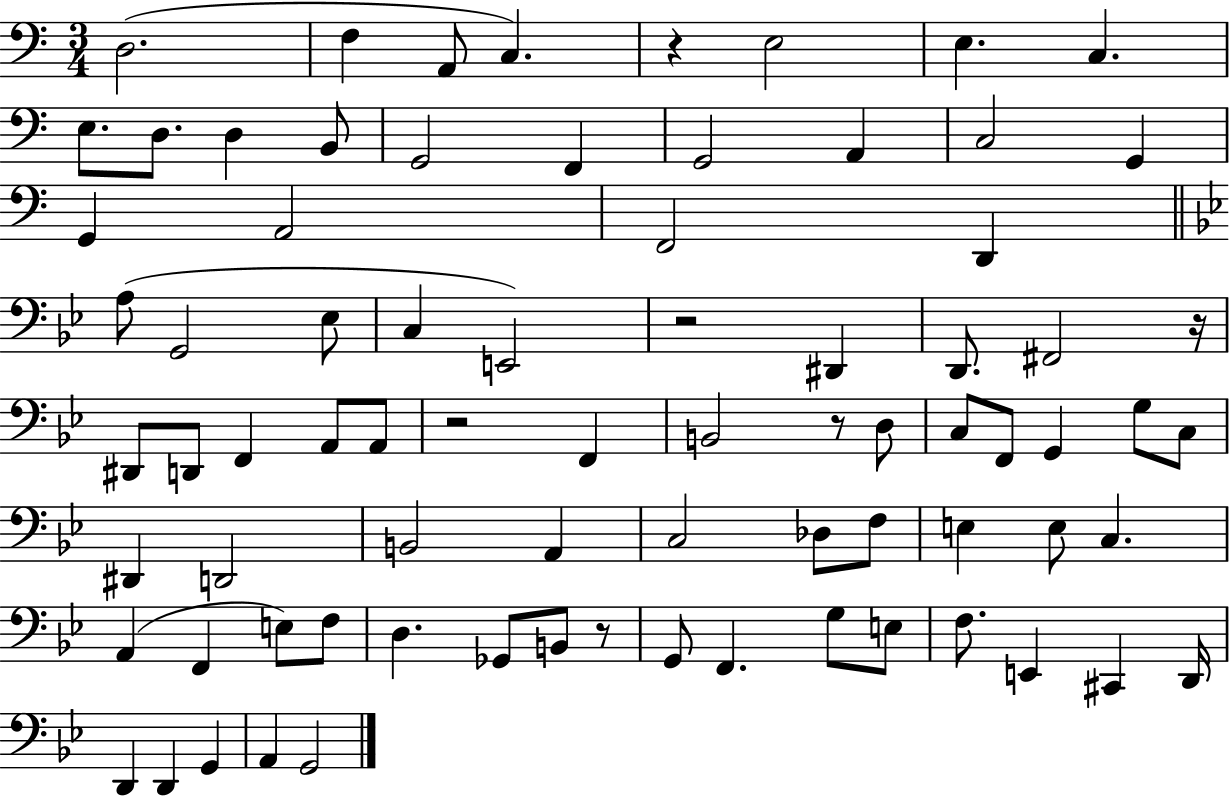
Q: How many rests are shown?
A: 6